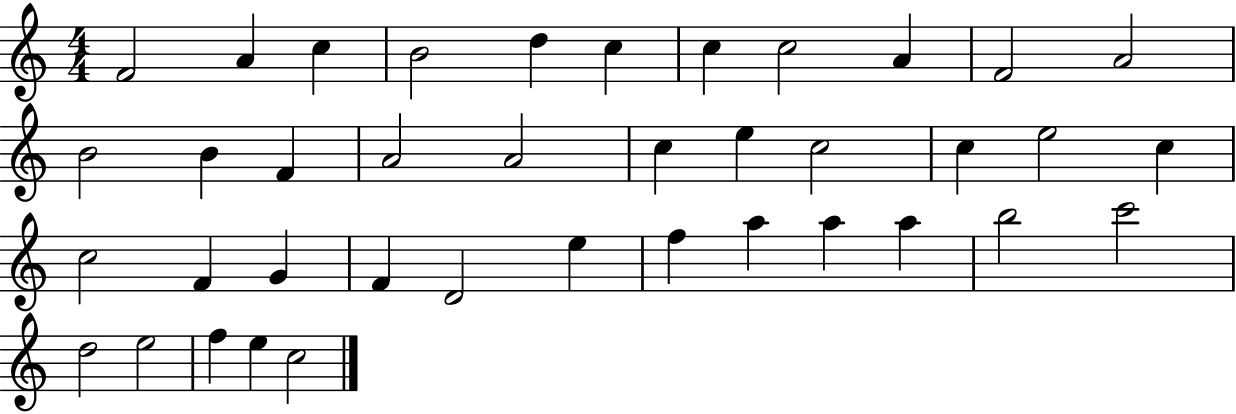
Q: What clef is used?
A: treble